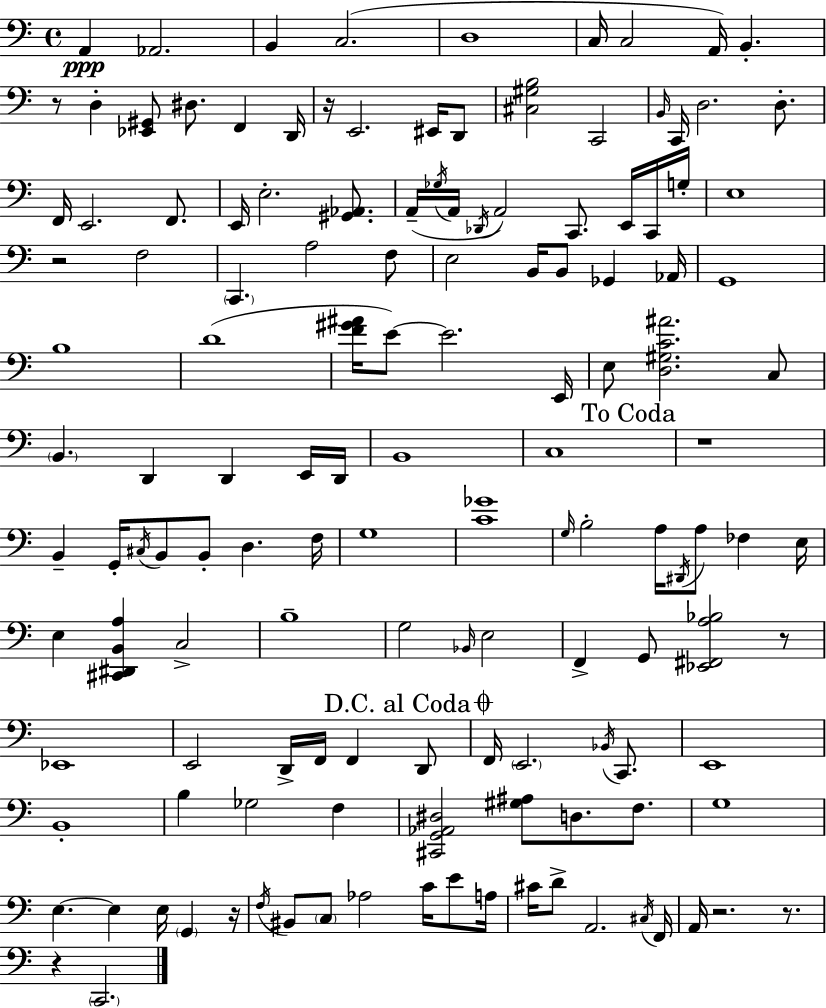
A2/q Ab2/h. B2/q C3/h. D3/w C3/s C3/h A2/s B2/q. R/e D3/q [Eb2,G#2]/e D#3/e. F2/q D2/s R/s E2/h. E#2/s D2/e [C#3,G#3,B3]/h C2/h {B2/s} C2/s D3/h. D3/e. F2/s E2/h. F2/e. E2/s E3/h. [G#2,Ab2]/e. A2/s {Gb3/s} A2/s {Db2/s} A2/h C2/e. E2/s C2/s G3/s E3/w R/h F3/h C2/q. A3/h F3/e E3/h B2/s B2/e Gb2/q Ab2/s G2/w B3/w D4/w [F4,G#4,A#4]/s E4/e E4/h. E2/s E3/e [D3,G#3,C4,A#4]/h. C3/e B2/q. D2/q D2/q E2/s D2/s B2/w C3/w R/w B2/q G2/s {C#3/s} B2/e B2/e D3/q. F3/s G3/w [C4,Gb4]/w {G3/s} B3/h A3/s {D#2/s} A3/e Fb3/q E3/s E3/q [C#2,D#2,B2,A3]/q C3/h B3/w G3/h {Bb2/s} E3/h F2/q G2/e [Eb2,F#2,A3,Bb3]/h R/e Eb2/w E2/h D2/s F2/s F2/q D2/e F2/s E2/h. {Bb2/s} C2/e. E2/w B2/w B3/q Gb3/h F3/q [C#2,G2,Ab2,D#3]/h [G#3,A#3]/e D3/e. F3/e. G3/w E3/q. E3/q E3/s G2/q R/s {F3/s} B#2/e C3/e Ab3/h C4/s E4/e A3/s C#4/s D4/e A2/h. {C#3/s} F2/s A2/s R/h. R/e. R/q C2/h.